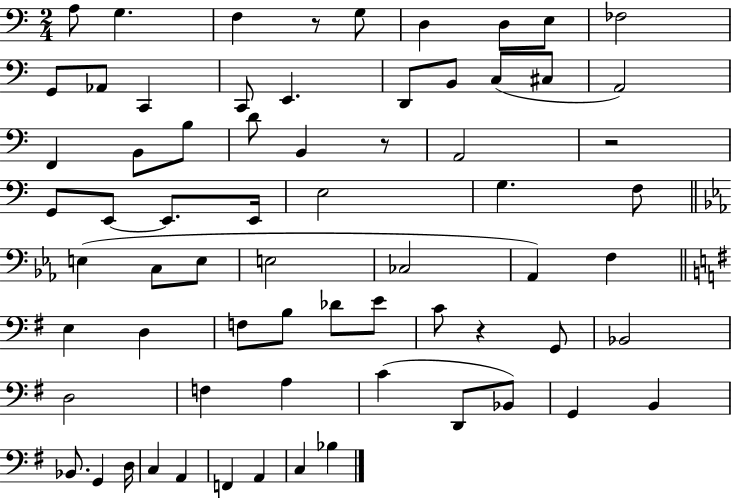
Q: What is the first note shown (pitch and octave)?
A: A3